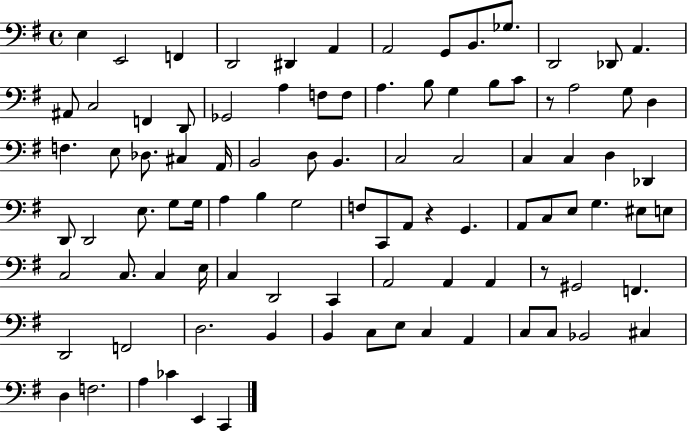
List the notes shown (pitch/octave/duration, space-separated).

E3/q E2/h F2/q D2/h D#2/q A2/q A2/h G2/e B2/e. Gb3/e. D2/h Db2/e A2/q. A#2/e C3/h F2/q D2/e Gb2/h A3/q F3/e F3/e A3/q. B3/e G3/q B3/e C4/e R/e A3/h G3/e D3/q F3/q. E3/e Db3/e. C#3/q A2/s B2/h D3/e B2/q. C3/h C3/h C3/q C3/q D3/q Db2/q D2/e D2/h E3/e. G3/e G3/s A3/q B3/q G3/h F3/e C2/e A2/e R/q G2/q. A2/e C3/e E3/e G3/q. E#3/e E3/e C3/h C3/e. C3/q E3/s C3/q D2/h C2/q A2/h A2/q A2/q R/e G#2/h F2/q. D2/h F2/h D3/h. B2/q B2/q C3/e E3/e C3/q A2/q C3/e C3/e Bb2/h C#3/q D3/q F3/h. A3/q Cb4/q E2/q C2/q